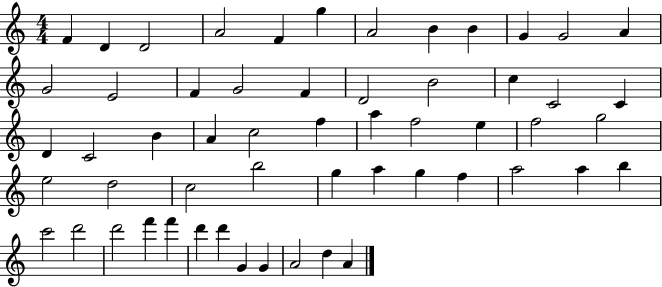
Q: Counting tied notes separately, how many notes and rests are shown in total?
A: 56